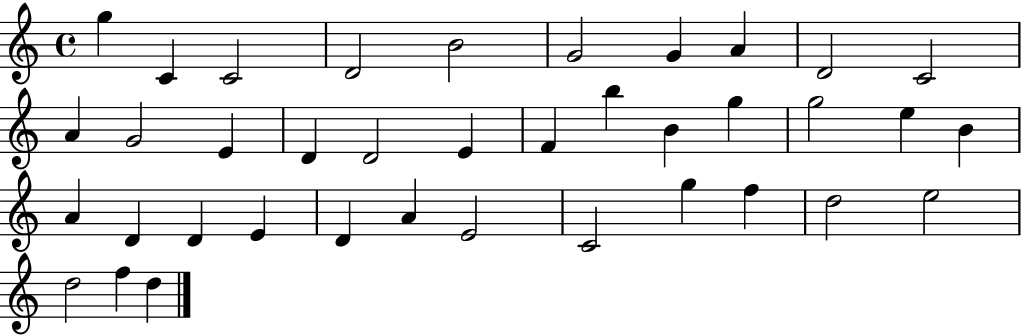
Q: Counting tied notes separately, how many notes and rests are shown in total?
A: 38